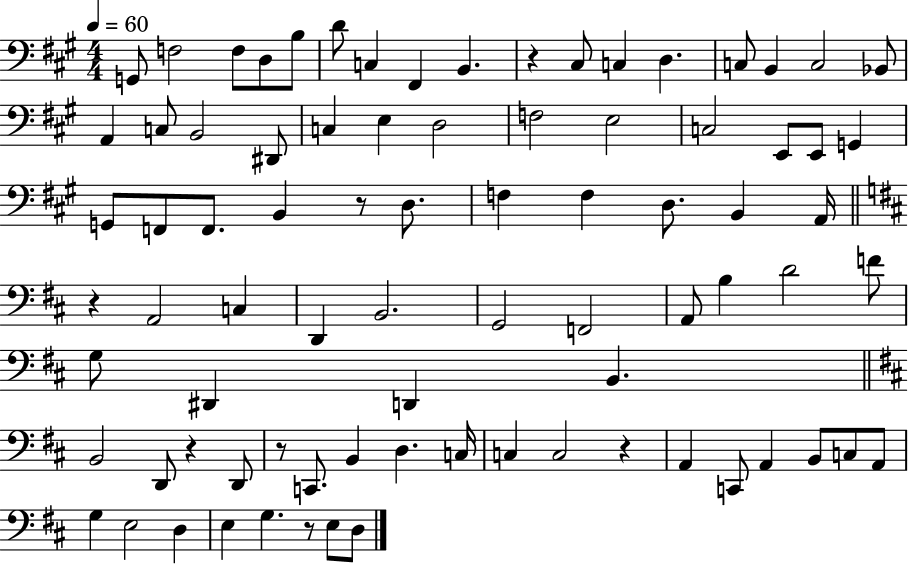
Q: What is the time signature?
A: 4/4